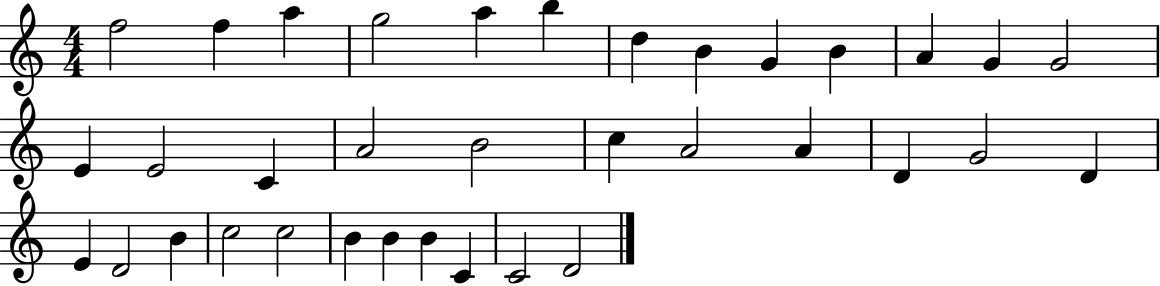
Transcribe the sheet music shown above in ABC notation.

X:1
T:
M:4/4
L:1/8
K:C
f4 f2 a2 | g4 a2 b2 | d2 B2 G2 B2 | A2 G2 G4 |
E2 E4 C2 | A4 B4 | c2 A4 A2 | D2 G4 D2 |
E2 D4 B2 | c4 c4 | B2 B2 B2 C2 | C4 D4 |]